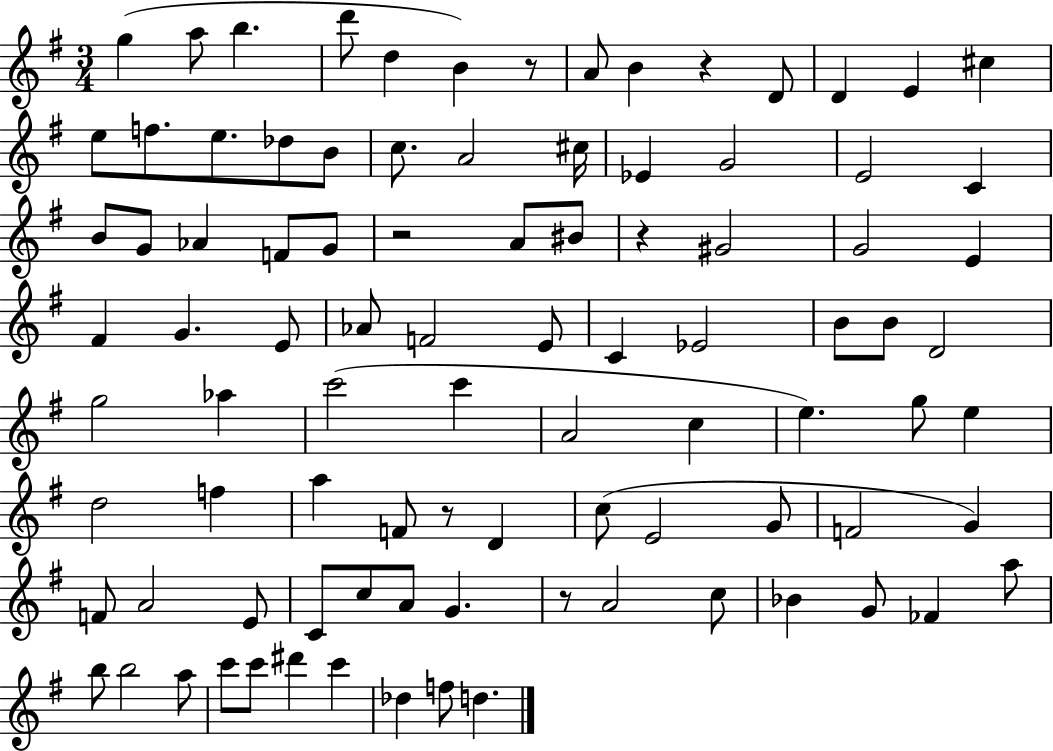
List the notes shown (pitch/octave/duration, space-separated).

G5/q A5/e B5/q. D6/e D5/q B4/q R/e A4/e B4/q R/q D4/e D4/q E4/q C#5/q E5/e F5/e. E5/e. Db5/e B4/e C5/e. A4/h C#5/s Eb4/q G4/h E4/h C4/q B4/e G4/e Ab4/q F4/e G4/e R/h A4/e B#4/e R/q G#4/h G4/h E4/q F#4/q G4/q. E4/e Ab4/e F4/h E4/e C4/q Eb4/h B4/e B4/e D4/h G5/h Ab5/q C6/h C6/q A4/h C5/q E5/q. G5/e E5/q D5/h F5/q A5/q F4/e R/e D4/q C5/e E4/h G4/e F4/h G4/q F4/e A4/h E4/e C4/e C5/e A4/e G4/q. R/e A4/h C5/e Bb4/q G4/e Fb4/q A5/e B5/e B5/h A5/e C6/e C6/e D#6/q C6/q Db5/q F5/e D5/q.